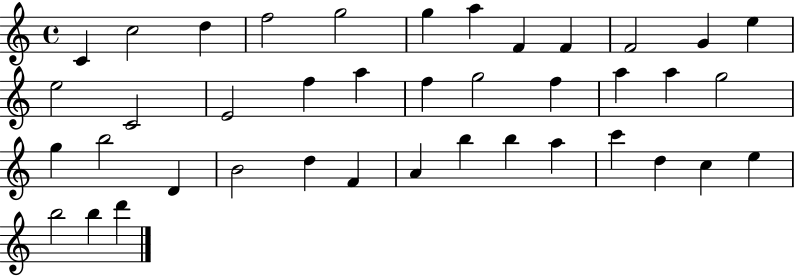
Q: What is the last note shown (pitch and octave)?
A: D6